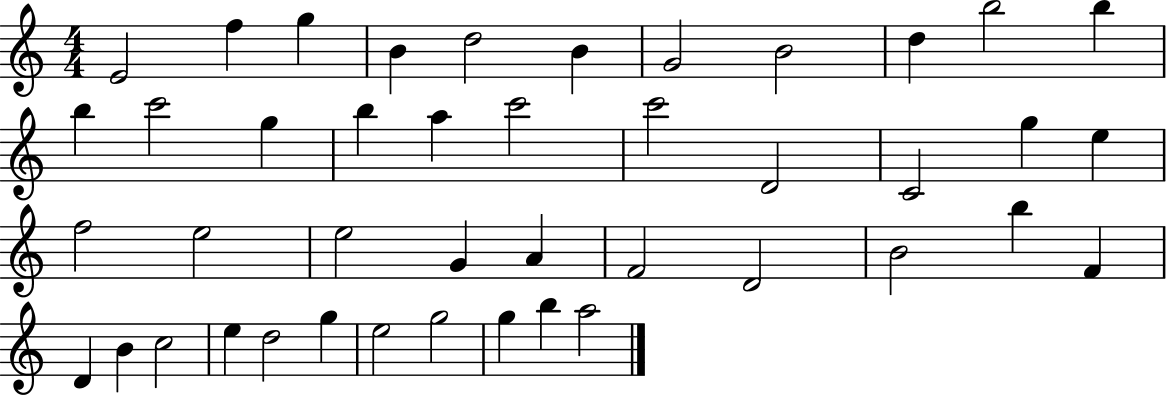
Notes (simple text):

E4/h F5/q G5/q B4/q D5/h B4/q G4/h B4/h D5/q B5/h B5/q B5/q C6/h G5/q B5/q A5/q C6/h C6/h D4/h C4/h G5/q E5/q F5/h E5/h E5/h G4/q A4/q F4/h D4/h B4/h B5/q F4/q D4/q B4/q C5/h E5/q D5/h G5/q E5/h G5/h G5/q B5/q A5/h